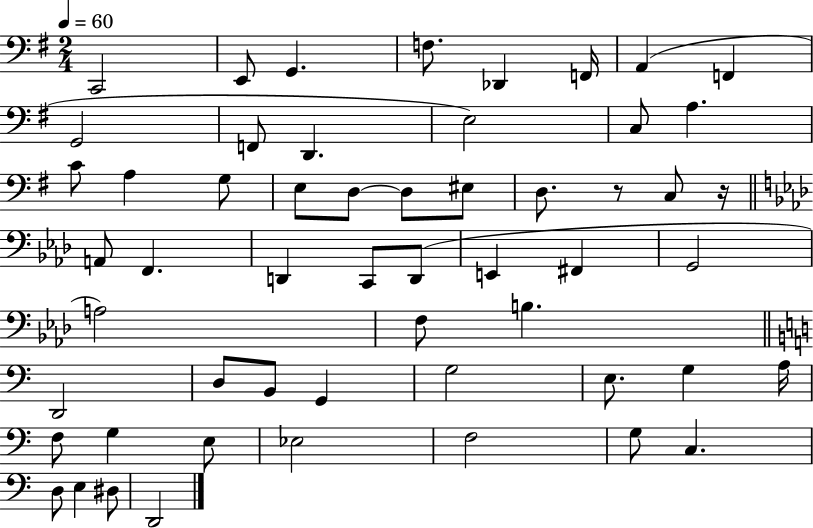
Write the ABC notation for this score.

X:1
T:
M:2/4
L:1/8
Q:1/4=60
K:G clef=bass
C,,4 | E,, G,,3 | =F,3/2 _D,,2 =F,,/2 | (A,,2 =F,,2 |
G,,4 | =F,, D,,3 | E,4) | C, A,3 |
C A,2 G, | E, D,- D, ^E, | D,3/2 z C, z/2 ||
K:Fm clef=bass
=A,, F,,3 | =D,,2 C,, (=D,, | =E,,2 ^F,,2 | G,,4 |
=A,4) | F, =B,3 ||
K:Am clef=bass
D,,4 | D, B,, G,,2 | G,4 | E,3/2 G,2 A,/2 |
F, G,2 E, | _E,4 | F,4 | G, C,3 |
D, E,2 ^D, | D,,4 |]